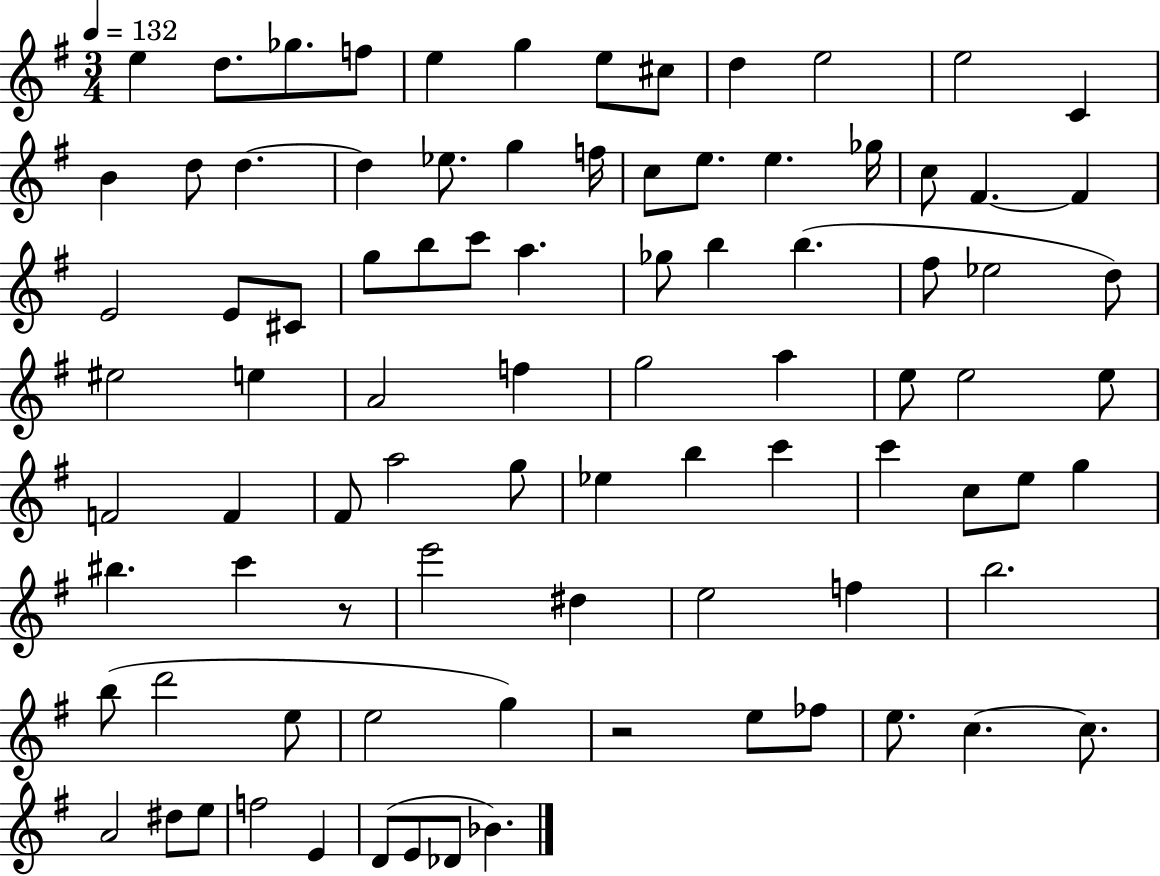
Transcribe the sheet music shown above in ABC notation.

X:1
T:
M:3/4
L:1/8
Q:1/4=132
K:G
e2 d3/2 _g3/2 =f | e2 g2 e ^c | d2 e4 | e4 C2 |
B2 d d3- | d2 _e3/2 g2 =f/2 | c e3/2 e3 _g/2 | c F3- F2 |
E4 E ^C | g b c' a3 | _g b2 (b3 | f _e4 d) |
^e4 =e2 | A4 =f2 | g4 a2 | e e4 e |
=F4 =F2 | F a4 g | _e2 b2 c'2 | c'2 c e g2 |
^b3 c'2 z | e'4 ^d2 | e4 =f2 | b6 |
(b d'4 e | e4 g2) | z4 e _f | e3/2 c3- c3/2 |
A4 ^d e | =f4 E2 | (D E _D _B3) |]